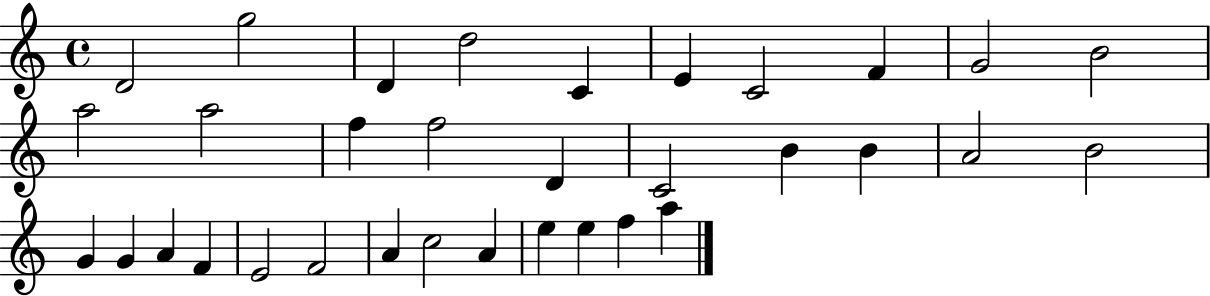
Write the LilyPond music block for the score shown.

{
  \clef treble
  \time 4/4
  \defaultTimeSignature
  \key c \major
  d'2 g''2 | d'4 d''2 c'4 | e'4 c'2 f'4 | g'2 b'2 | \break a''2 a''2 | f''4 f''2 d'4 | c'2 b'4 b'4 | a'2 b'2 | \break g'4 g'4 a'4 f'4 | e'2 f'2 | a'4 c''2 a'4 | e''4 e''4 f''4 a''4 | \break \bar "|."
}